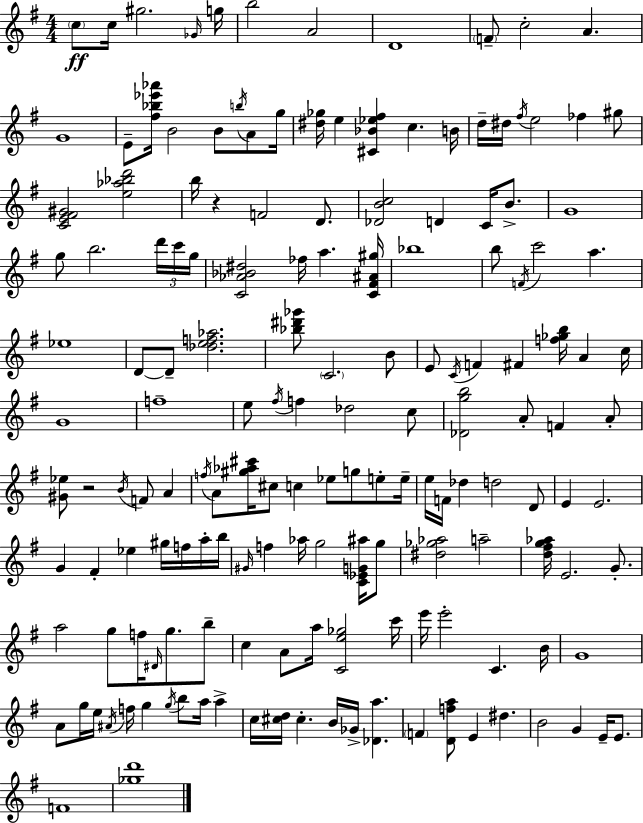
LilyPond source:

{
  \clef treble
  \numericTimeSignature
  \time 4/4
  \key g \major
  \parenthesize c''8\ff c''16 gis''2. \grace { ges'16 } g''16 | b''2 a'2 | d'1 | \parenthesize f'8-- c''2-. a'4. | \break g'1 | e'8-- <fis'' bes'' ees''' aes'''>16 b'2 b'8 \acciaccatura { b''16 } a'8 g''16 | <dis'' ges''>16 e''4 <cis' bes' ees'' fis''>4 c''4. b'16 | d''16-- dis''16 \acciaccatura { fis''16 } e''2 fes''4 gis''8 | \break <c' e' fis' gis'>2 <e'' aes'' bes'' d'''>2 | b''16 r4 f'2 d'8. | <des' b' c''>2 d'4 c'16 b'8.-> | g'1 | \break g''8 b''2. \tuplet 3/2 { d'''16 c'''16 g''16 } | <c' aes' bes' dis''>2 fes''16 a''4. <c' fis' ais' gis''>16 | bes''1 | b''8 \acciaccatura { f'16 } c'''2 a''4. | \break ees''1 | d'8~ d'8-- <des'' e'' f'' aes''>2. | <bes'' dis''' ges'''>8 \parenthesize c'2. b'8 | e'8 \acciaccatura { c'16 } f'4 fis'4 <f'' ges'' b''>16 a'4 c''16 | \break g'1 | f''1-- | e''8 \acciaccatura { fis''16 } f''4 des''2 c''8 | <des' g'' b''>2 a'8-. f'4 a'8-. | \break <gis' ees''>8 r2 \acciaccatura { b'16 } f'8 a'4 | \acciaccatura { f''16 } a'8 <gis'' aes'' cis'''>16 cis''8 c''4 ees''8 g''8 e''8-. e''16-- | e''16 f'16 des''4 d''2 d'8 | e'4 e'2. | \break g'4 fis'4-. ees''4 gis''16 f''16 a''16-. b''16 | \grace { gis'16 } f''4 aes''16 g''2 <c' ees' g' ais''>16 g''8 | <dis'' ges'' aes''>2 a''2-- | <d'' fis'' g'' aes''>16 e'2. g'8.-. | \break a''2 g''8 f''16 \grace { dis'16 } g''8. b''8-- | c''4 a'8 a''16 <c' e'' ges''>2 c'''16 | e'''16 e'''2-. c'4. b'16 | g'1 | \break a'8 g''16 e''16 \acciaccatura { ais'16 } f''16 g''4 \acciaccatura { g''16 } b''8 a''16 a''4-> | c''16 <cis'' d''>16 cis''4.-. b'16 ges'16-> <des' a''>4. | \parenthesize f'4 <d' f'' a''>8 e'4 dis''4. | b'2 g'4 e'16-- e'8. | \break f'1 | <ges'' d'''>1 | \bar "|."
}